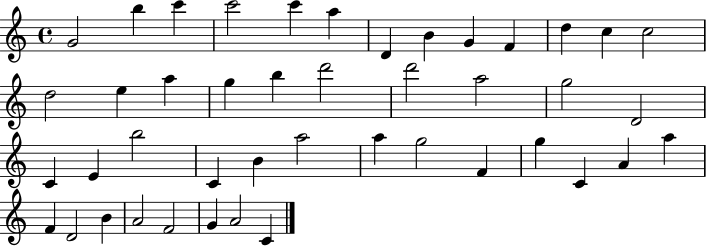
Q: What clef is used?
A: treble